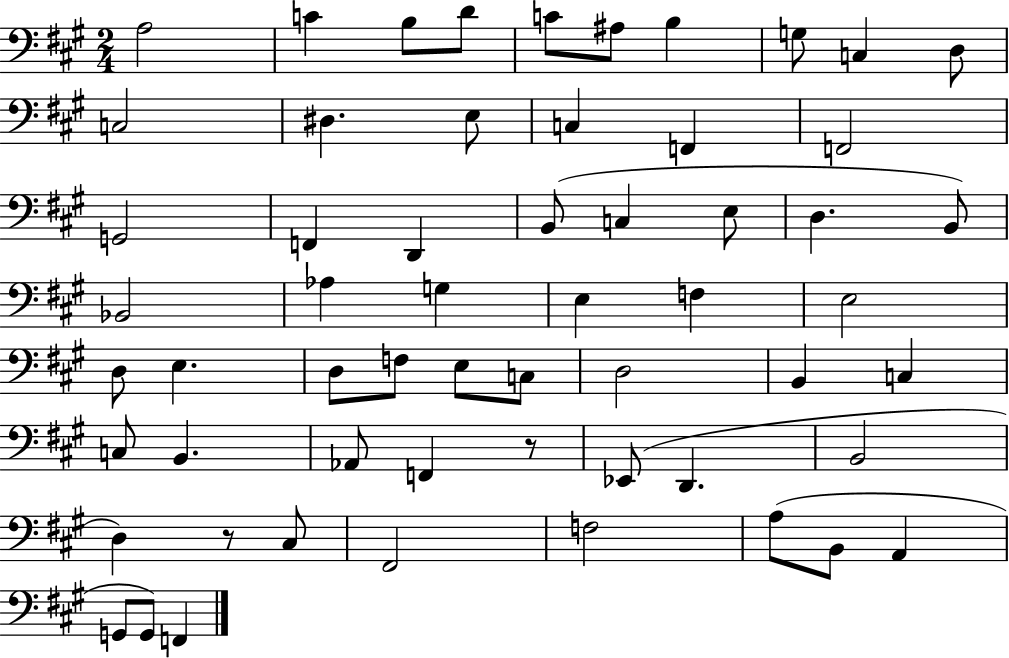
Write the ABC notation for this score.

X:1
T:
M:2/4
L:1/8
K:A clef=bass
A,4 | =C2 B, D | =C ^A, B,2 | =G, =C,2 D, |
=C,4 | ^D,3 E, | =C,2 =F,,2 | =F,,4 |
=G,,4 | =F,,2 D,,2 | (B,, =C,2 E, | D,3 B,,) |
_B,,4 | _A,2 =G,2 | E,2 =F,2 | E,4 |
D, E,3 | D, =F, E, =C, | D,4 | B,,2 =C,2 |
=C, B,,3 | _A,, =F,,2 z | (_E,, D,,3 | B,,4 |
D,2) z C, | F,,4 | =F,4 | (A, B,, A,,2 |
=G,, =G,,) =F,,2 |]